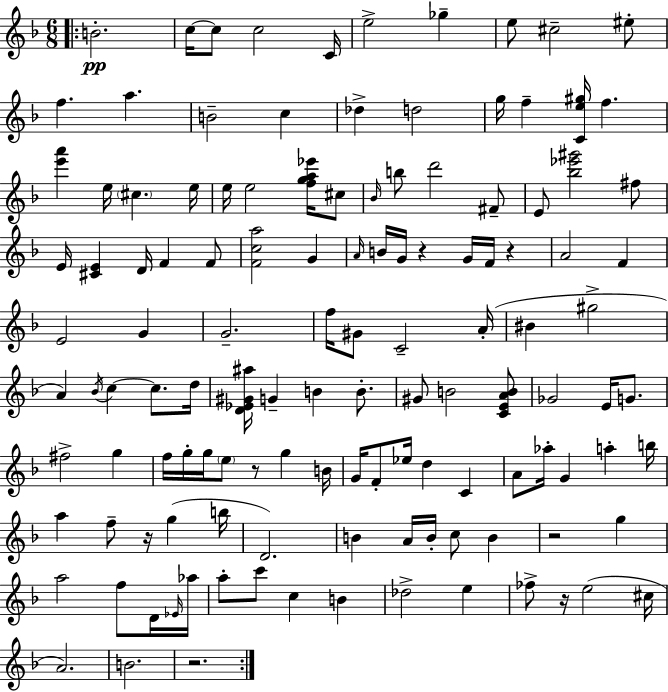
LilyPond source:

{
  \clef treble
  \numericTimeSignature
  \time 6/8
  \key d \minor
  \repeat volta 2 { \bar ".|:" b'2.-.\pp | c''16~ c''8 c''2 c'16 | e''2-> ges''4-- | e''8 cis''2-- eis''8-. | \break f''4. a''4. | b'2-- c''4 | des''4-> d''2 | g''16 f''4-- <c' e'' gis''>16 f''4. | \break <e''' a'''>4 e''16 \parenthesize cis''4. e''16 | e''16 e''2 <f'' g'' a'' ees'''>16 cis''8 | \grace { bes'16 } b''8 d'''2 fis'8-- | e'8 <bes'' ees''' gis'''>2 fis''8 | \break e'16 <cis' e'>4 d'16 f'4 f'8 | <f' c'' a''>2 g'4 | \grace { a'16 } b'16 g'16 r4 g'16 f'16 r4 | a'2 f'4 | \break e'2 g'4 | g'2.-- | f''16 gis'8 c'2-- a'16-.( | bis'4 gis''2-> | \break a'4) \acciaccatura { bes'16 } c''4~ c''8. d''16 | <d' ees' gis' ais''>16 g'4-- b'4 b'8.-. | gis'8 b'2 <c' e' a' b'>8 | ges'2 e'16 g'8. | \break fis''2-> g''4 | f''16 g''16-. g''16 \parenthesize e''8 r8 g''4 b'16 | g'16 f'8-. ees''16 d''4 c'4 | a'8 aes''16-. g'4 a''4-. b''16 | \break a''4 f''8-- r16 g''4( b''16 | d'2.) | b'4 a'16 b'16-. c''8 b'4 | r2 g''4 | \break a''2 f''8 d'16 \grace { ees'16 } aes''16 | a''8-. c'''8 c''4 b'4 | des''2-> e''4 | fes''8-> r16 e''2( cis''16 | \break a'2.) | b'2. | r2. | }
}